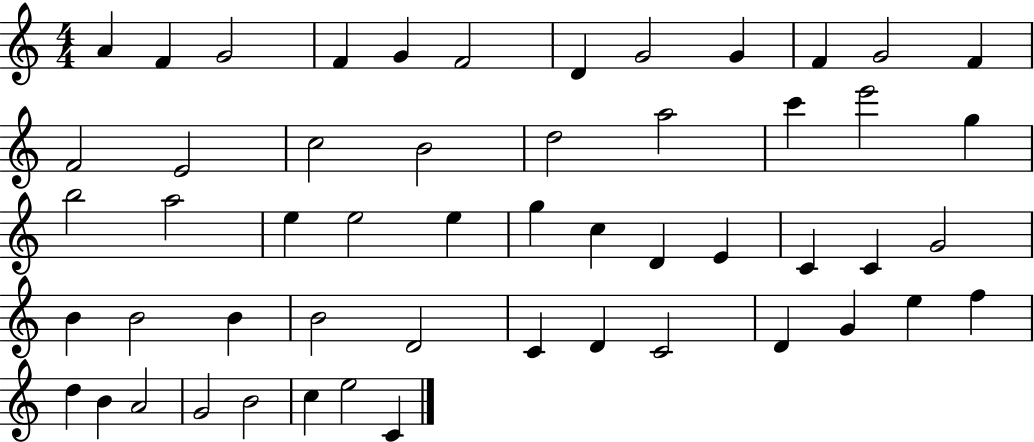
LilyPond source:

{
  \clef treble
  \numericTimeSignature
  \time 4/4
  \key c \major
  a'4 f'4 g'2 | f'4 g'4 f'2 | d'4 g'2 g'4 | f'4 g'2 f'4 | \break f'2 e'2 | c''2 b'2 | d''2 a''2 | c'''4 e'''2 g''4 | \break b''2 a''2 | e''4 e''2 e''4 | g''4 c''4 d'4 e'4 | c'4 c'4 g'2 | \break b'4 b'2 b'4 | b'2 d'2 | c'4 d'4 c'2 | d'4 g'4 e''4 f''4 | \break d''4 b'4 a'2 | g'2 b'2 | c''4 e''2 c'4 | \bar "|."
}